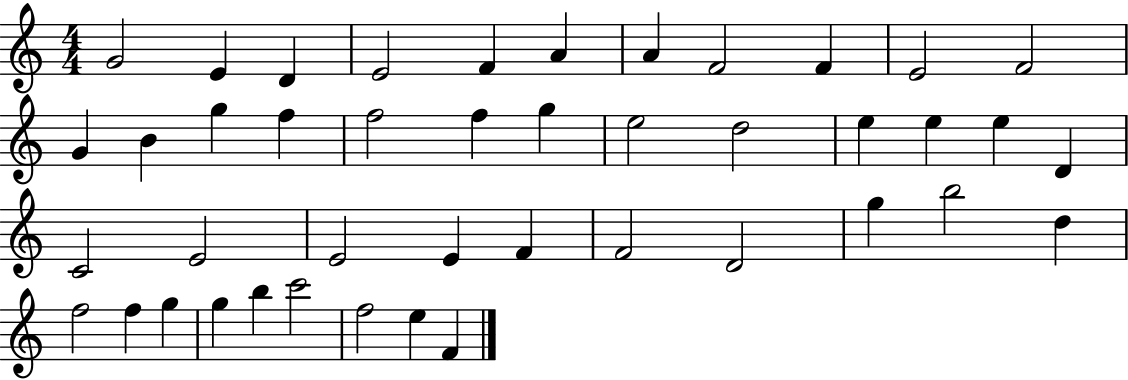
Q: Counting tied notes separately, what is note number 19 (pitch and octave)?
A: E5